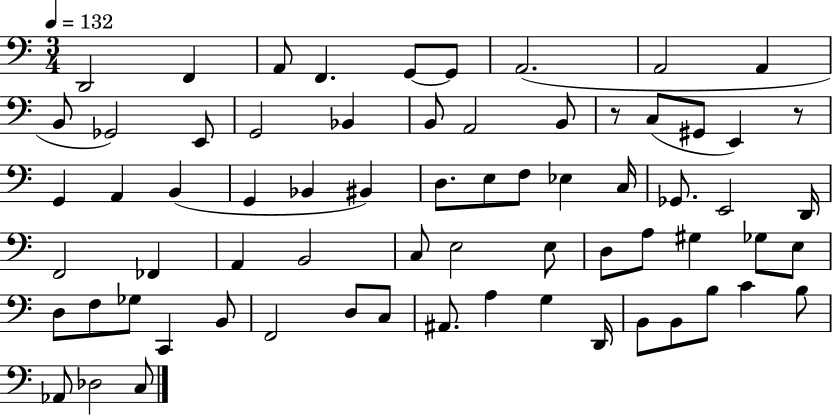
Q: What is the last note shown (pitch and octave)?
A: C3